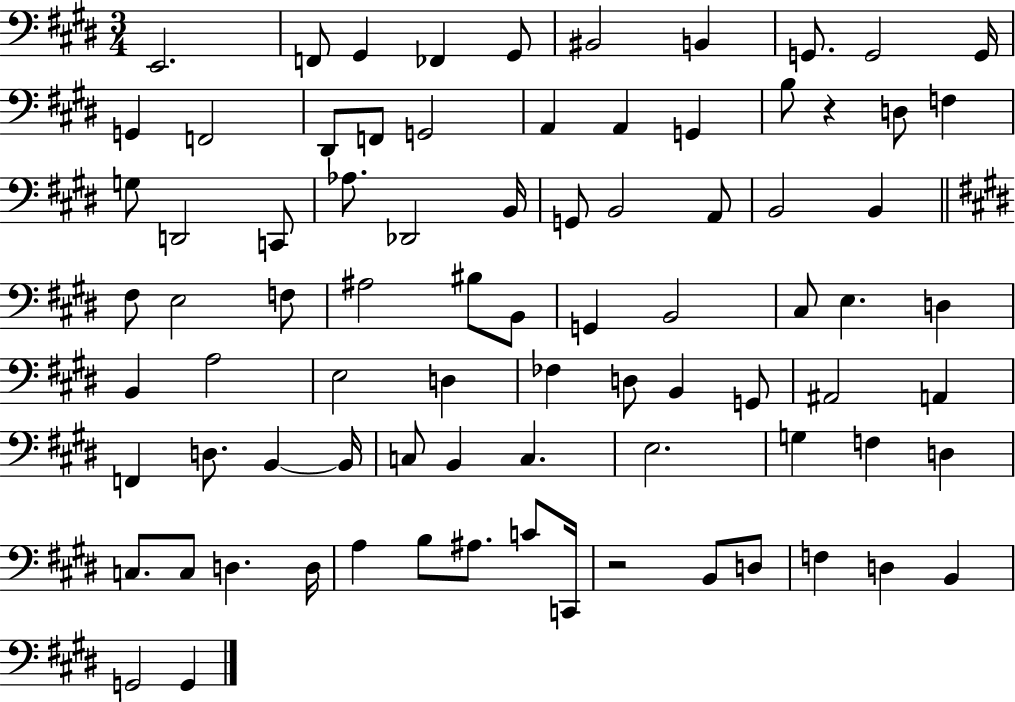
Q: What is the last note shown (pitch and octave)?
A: G2